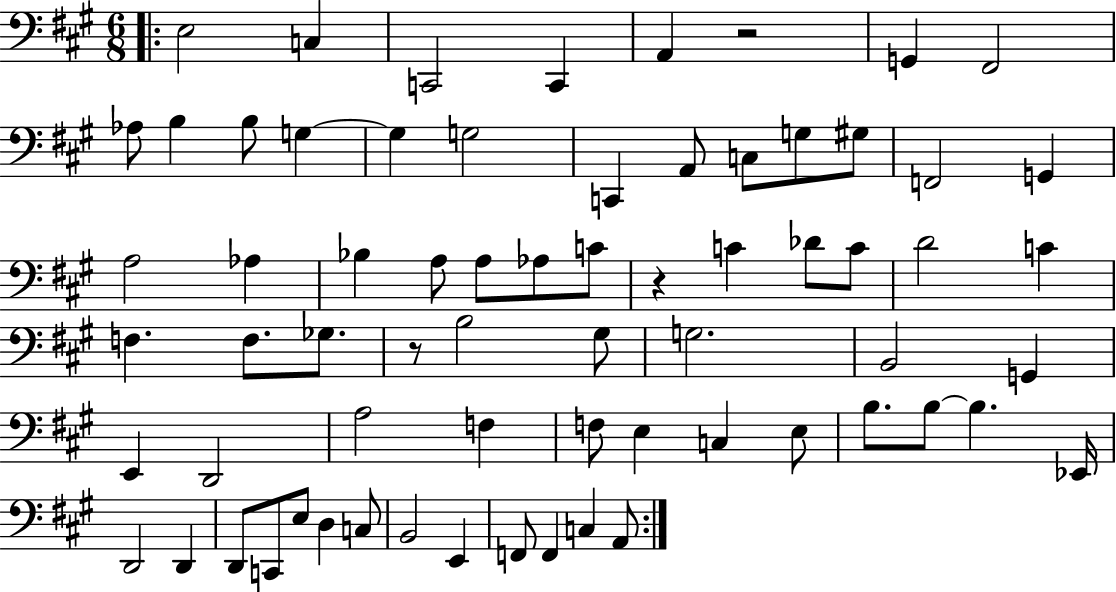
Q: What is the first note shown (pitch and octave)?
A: E3